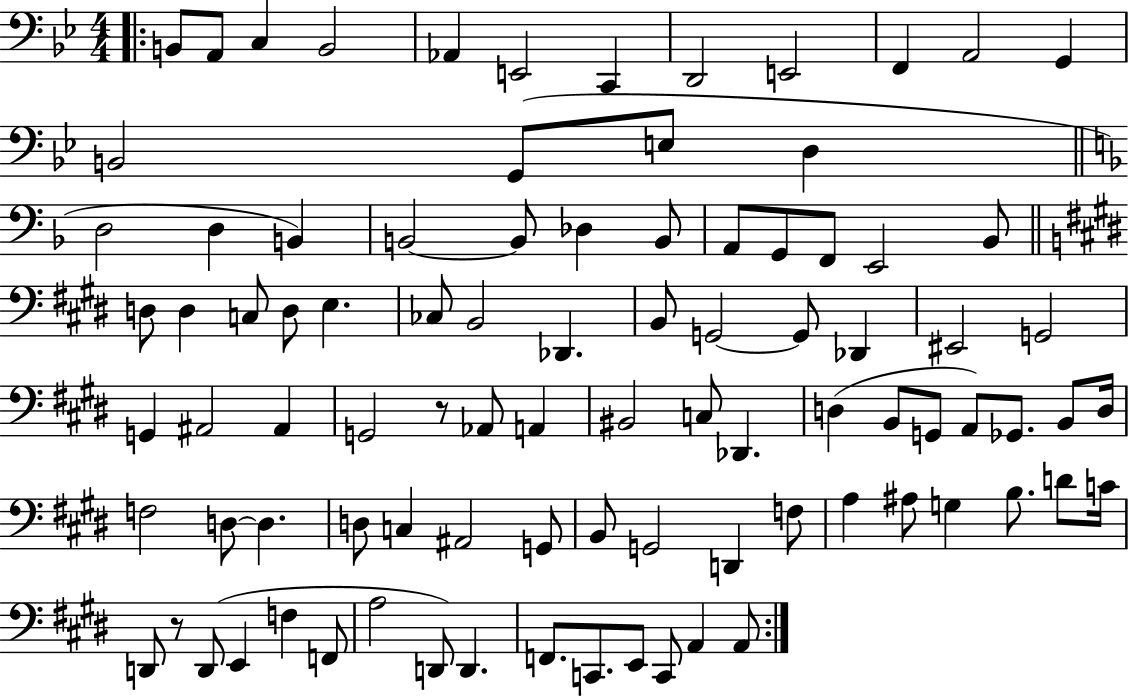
B2/e A2/e C3/q B2/h Ab2/q E2/h C2/q D2/h E2/h F2/q A2/h G2/q B2/h G2/e E3/e D3/q D3/h D3/q B2/q B2/h B2/e Db3/q B2/e A2/e G2/e F2/e E2/h Bb2/e D3/e D3/q C3/e D3/e E3/q. Cb3/e B2/h Db2/q. B2/e G2/h G2/e Db2/q E#2/h G2/h G2/q A#2/h A#2/q G2/h R/e Ab2/e A2/q B#2/h C3/e Db2/q. D3/q B2/e G2/e A2/e Gb2/e. B2/e D3/s F3/h D3/e D3/q. D3/e C3/q A#2/h G2/e B2/e G2/h D2/q F3/e A3/q A#3/e G3/q B3/e. D4/e C4/s D2/e R/e D2/e E2/q F3/q F2/e A3/h D2/e D2/q. F2/e. C2/e. E2/e C2/e A2/q A2/e